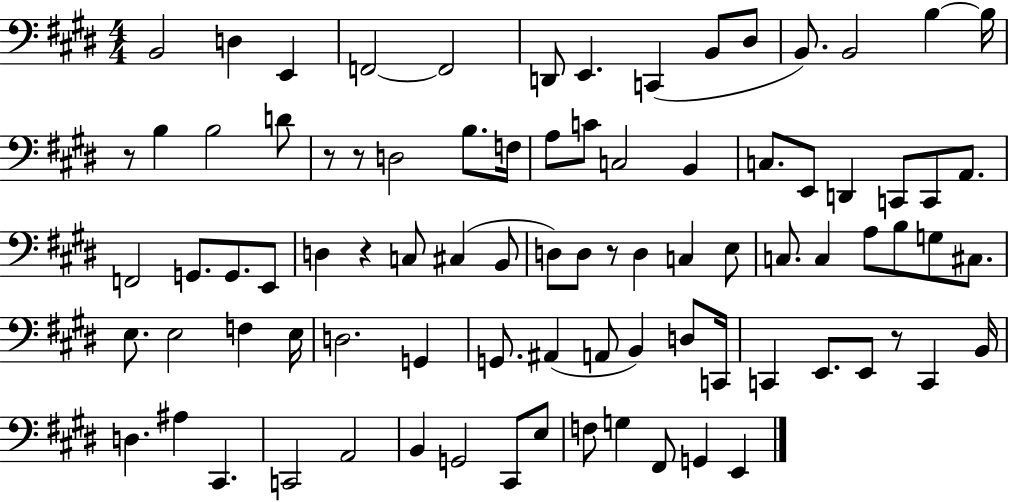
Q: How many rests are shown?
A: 6